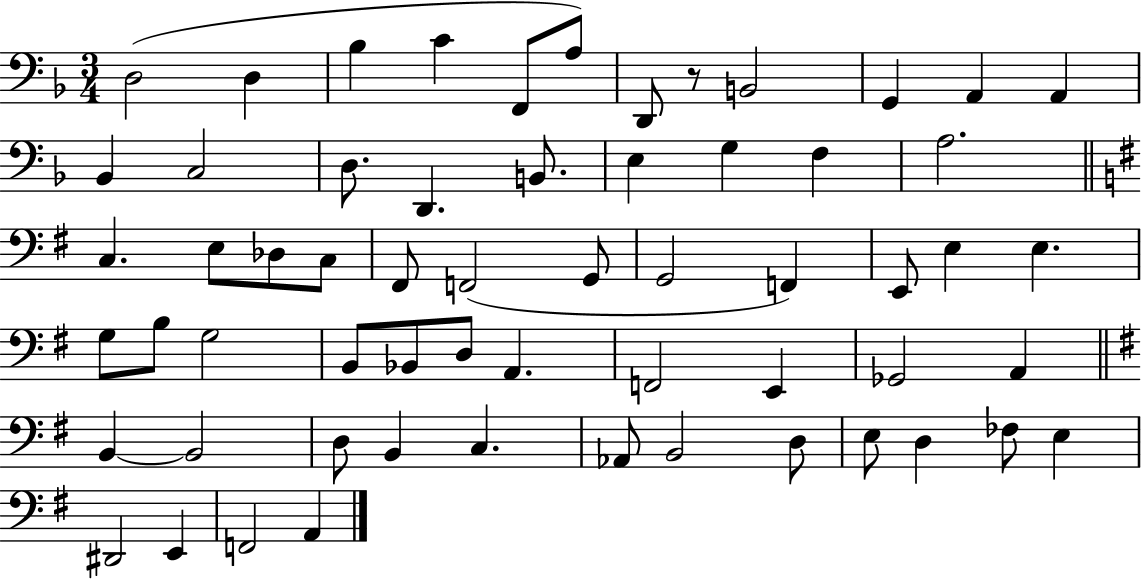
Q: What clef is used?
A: bass